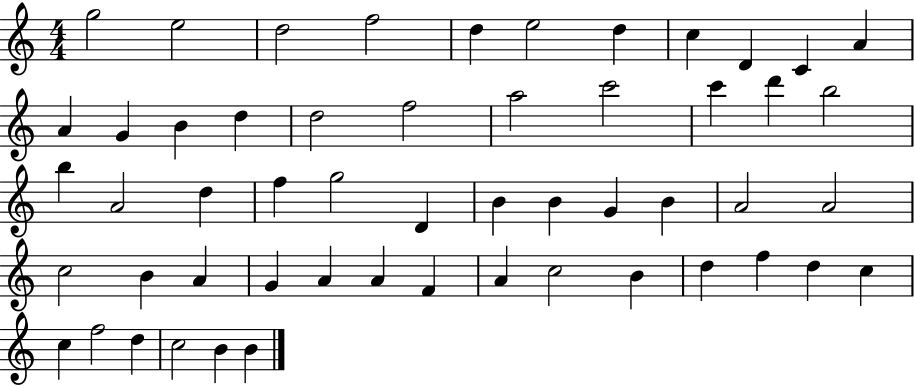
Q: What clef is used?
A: treble